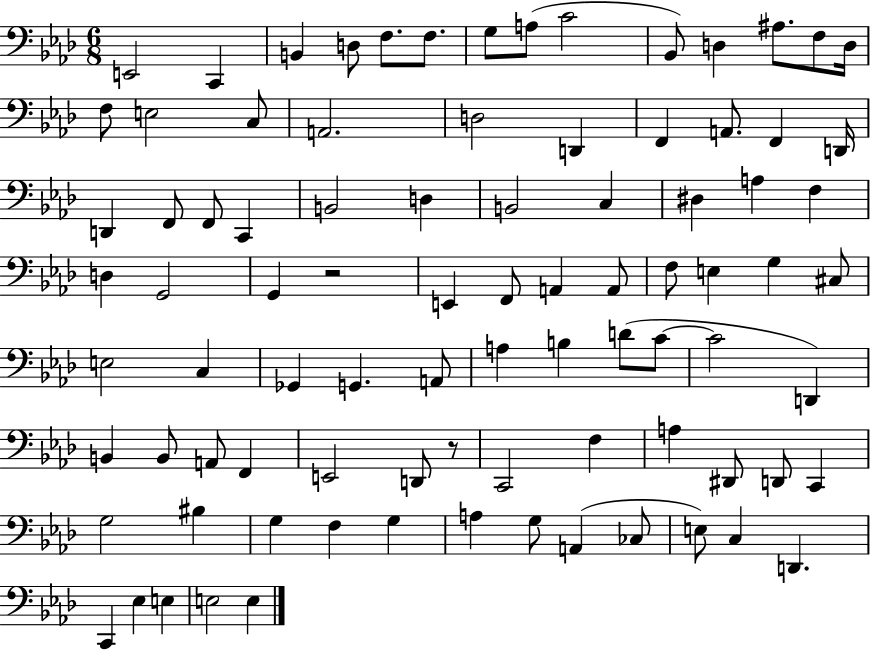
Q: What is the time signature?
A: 6/8